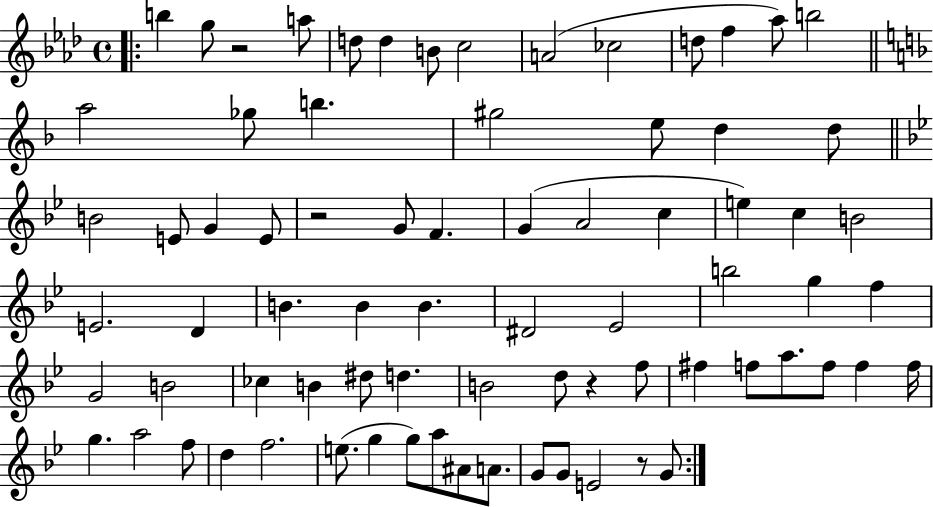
X:1
T:
M:C
L:1/8
K:Ab
|: =b2 g z4 =a | =d =d2 =B c4 | (=A4 _c4 | =d f2 a) =b4 ||
K:F
a4 _g =b3 | ^g4 e d2 d ||
K:Gm
=B4 =E G2 =E | z4 G F3 | (G2 A4 c2 | =e2) c2 =B4 |
=E6 D2 | =B3 =B2 =B3 | ^D4 E4 | =b4 g2 f2 |
G4 =B4 | _c2 =B2 ^d =d3 | =B4 d z2 f | ^f2 =f a3/2 =f =f2 =f/2 |
g3 a4 f | d2 f6 | (=e3/2 g2 g) a ^A =A3/2 | G G =E4 z G :|